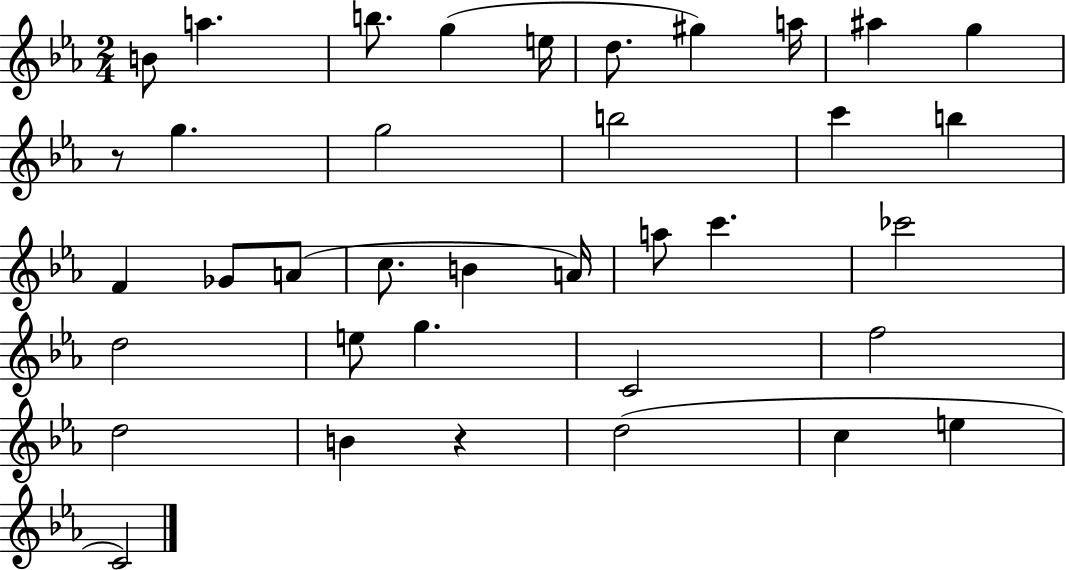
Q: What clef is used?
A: treble